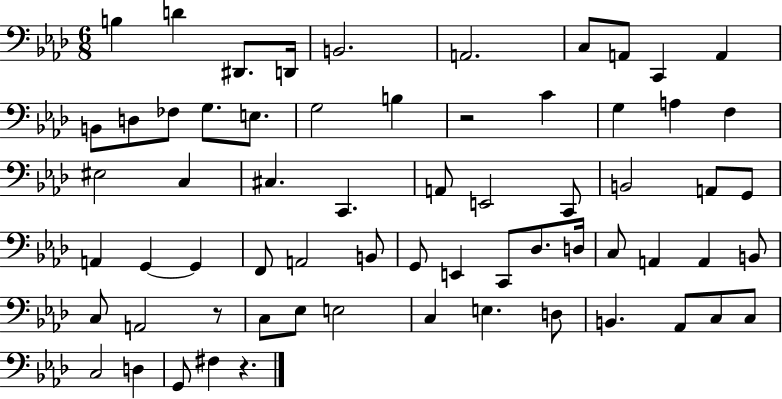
{
  \clef bass
  \numericTimeSignature
  \time 6/8
  \key aes \major
  b4 d'4 dis,8. d,16 | b,2. | a,2. | c8 a,8 c,4 a,4 | \break b,8 d8 fes8 g8. e8. | g2 b4 | r2 c'4 | g4 a4 f4 | \break eis2 c4 | cis4. c,4. | a,8 e,2 c,8 | b,2 a,8 g,8 | \break a,4 g,4~ g,4 | f,8 a,2 b,8 | g,8 e,4 c,8 des8. d16 | c8 a,4 a,4 b,8 | \break c8 a,2 r8 | c8 ees8 e2 | c4 e4. d8 | b,4. aes,8 c8 c8 | \break c2 d4 | g,8 fis4 r4. | \bar "|."
}